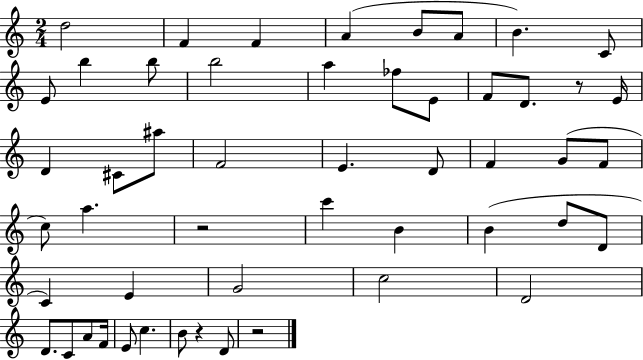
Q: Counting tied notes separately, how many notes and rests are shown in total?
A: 51